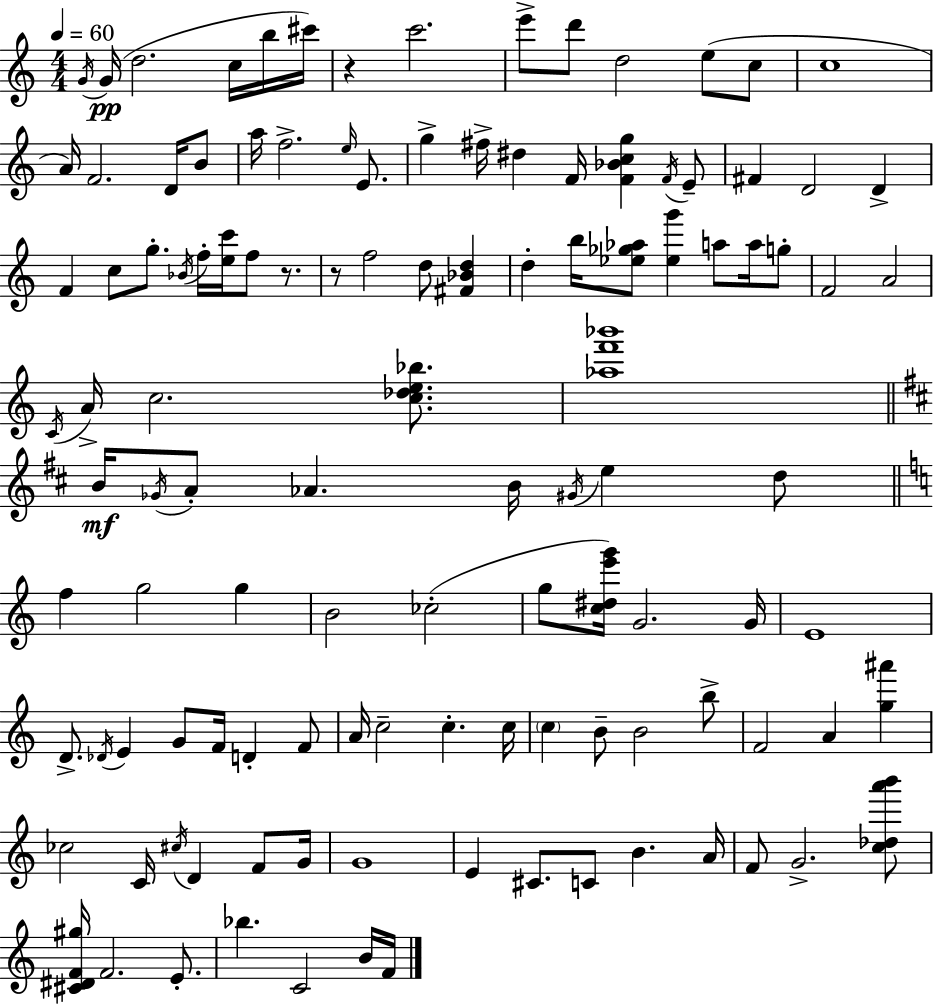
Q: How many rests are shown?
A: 3